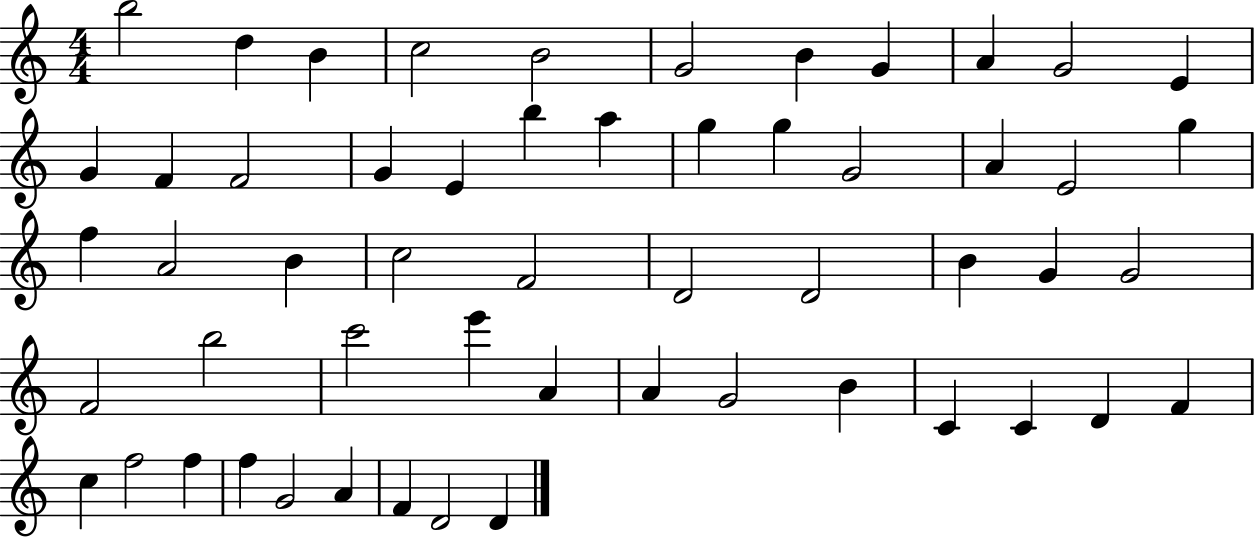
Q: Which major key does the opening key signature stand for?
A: C major